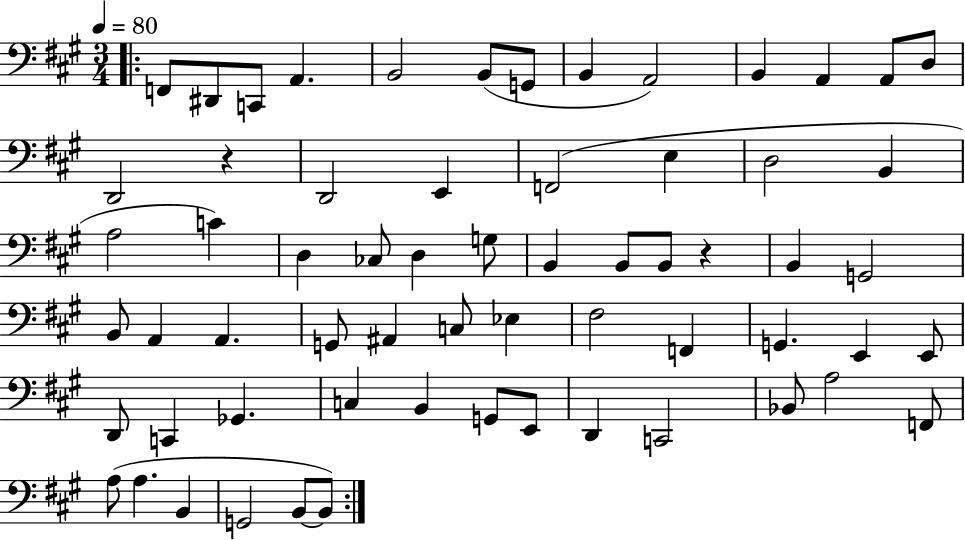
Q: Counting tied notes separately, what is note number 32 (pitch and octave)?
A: B2